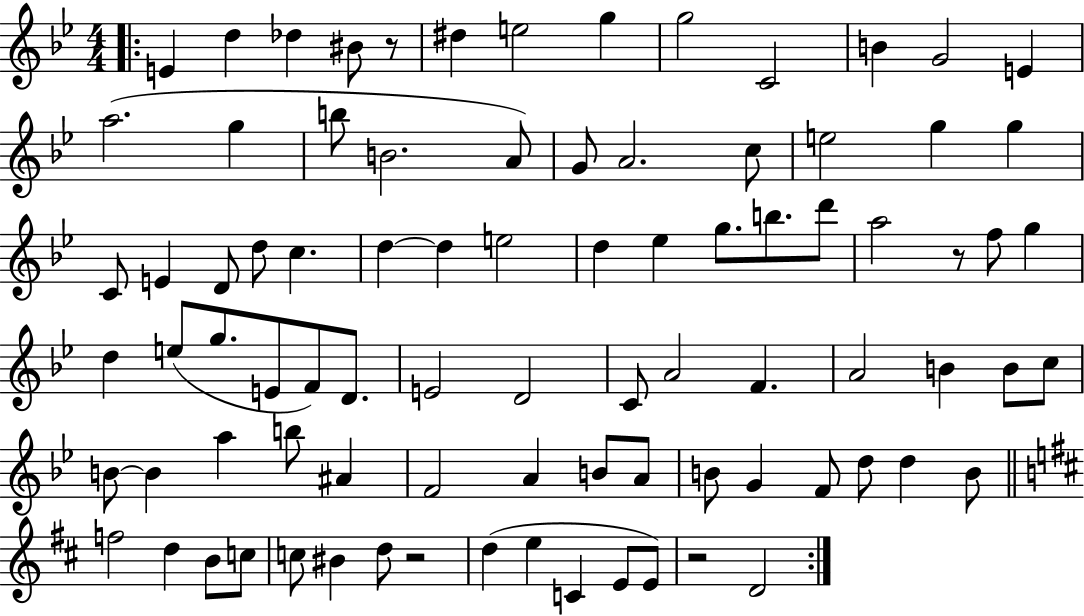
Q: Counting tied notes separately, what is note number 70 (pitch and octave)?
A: F5